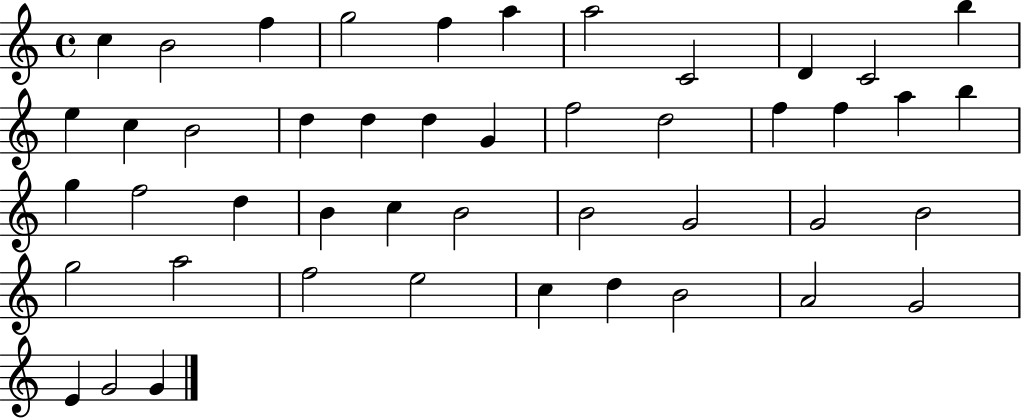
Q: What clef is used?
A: treble